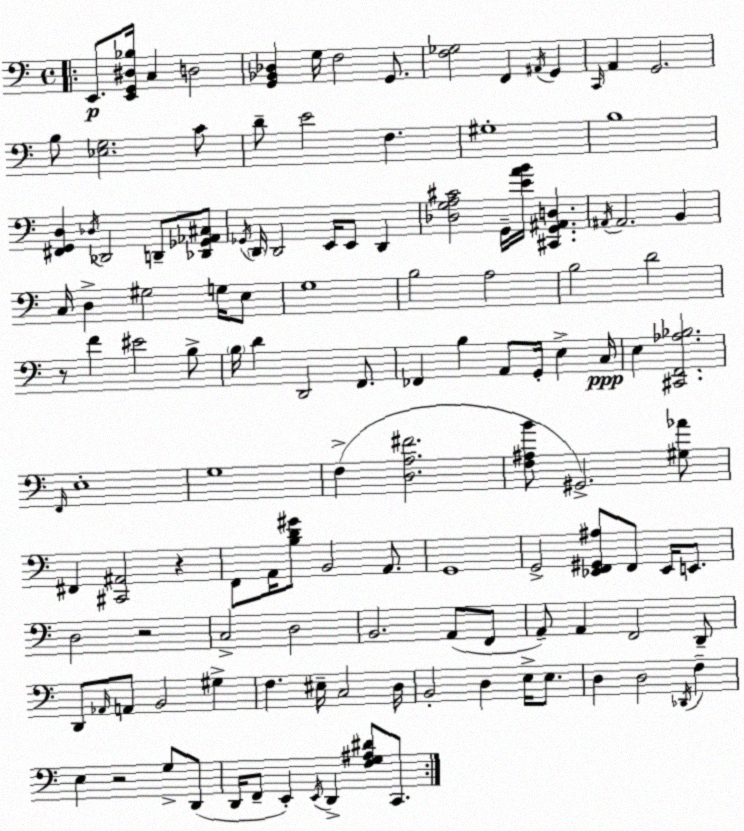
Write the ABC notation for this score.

X:1
T:
M:C
L:1/8
K:C clef=bass
|: !p!E,,3/2 [E,,G,,^D,_B,]/2 C,2 =D,4 | [G,,_B,,_D,]2 G,/2 F,4 G,,3/2 | [F,_G,]4 F,,2 {/^A,,/2} =G,,2 | {C,,/2} A,,2 G,,6 |
B, [_E,G,]6 C | !tenuto!D E4 F,3 | .^G,8 | B,8 |
[^F,,G,,D,]2 {/_D,/2} _D,,4 !tenuto!=D,, [_D,,_G,,_A,,^C,] | {/_G,,/2} D,,/2 D,,4 E,,/2 E,, D,,2 | [_D,G,A,^C]4 !tenuto!G,,/2 [EAB]/2 [^C,,G,,^A,,=D,]3 | {/^A,,/2} ^A,,6 B,,2 |
C,/2 !accent!D,2 ^G,4 =G,/2 E, | G,8 | B,4 A,4 | B,4 D4 |
z F2 ^E4 !accent!B, | B,/2 D2 D,,4 F,,3/2 | _F,,2 B,2 A,, .G,,/2 !accent!E,2 !ppp!C,/2 | E,2 [^C,,F,,_A,_B,]6 |
{F,,/2} .E,8 | G,8 | (!accent!F,2 [D,A,^F]6 | [F,^A,B] !accent!^G,,6) [^G,_A] |
^F,,2 [^C,,^A,,]4 z2 | F,, A,,/2 [B,D^G] B,,4 A,,3/2 | G,,8 | !accent!G,,4 [_E,,F,,^G,,^A,] F,, _E,,/2 =E,,3/2 |
D,4 z4 | !accent!C,4 D,4 | B,,6 (A,, F,, | !tenuto!A,,) A,,2 F,,4 !tenuto!D,, |
D,, {_A,,/2} =A,, B,,4 !accent!^G,2 | F,3 !tenuto!^E,/2 C,4 D,/2 | .B,,4 D,2 !accent!E,/2 E,3/2 | D,2 D,4 {/_D,,/2} !tenuto!F,2 |
E,2 z4 !accent!G, (D,, | D,,/2 !tenuto!F,, .E,,2) {/E,,/2} !accent!D,,2 [F,G,^A,^D] C,,3/2 :|